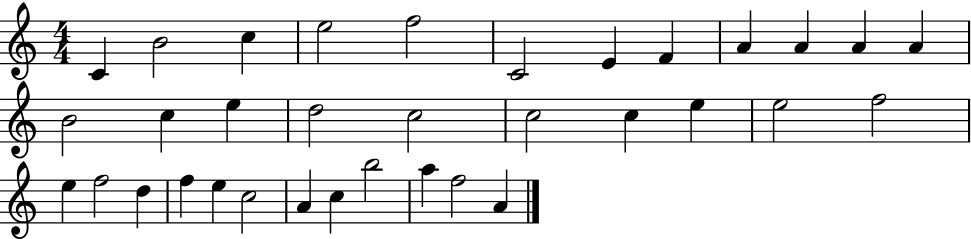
C4/q B4/h C5/q E5/h F5/h C4/h E4/q F4/q A4/q A4/q A4/q A4/q B4/h C5/q E5/q D5/h C5/h C5/h C5/q E5/q E5/h F5/h E5/q F5/h D5/q F5/q E5/q C5/h A4/q C5/q B5/h A5/q F5/h A4/q